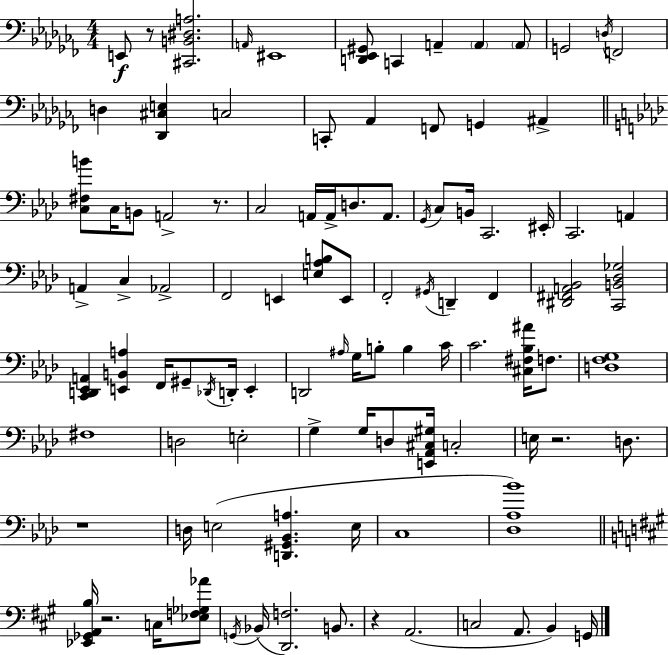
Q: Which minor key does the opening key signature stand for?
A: Ab minor